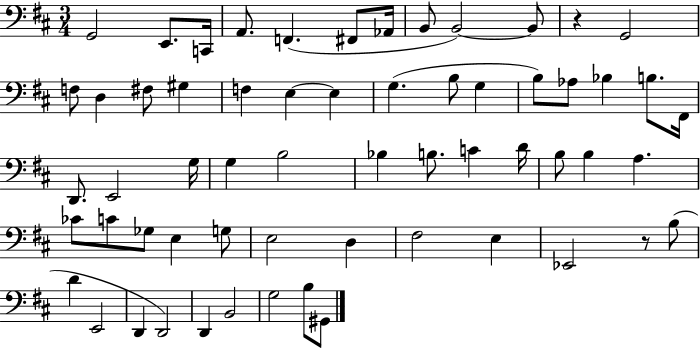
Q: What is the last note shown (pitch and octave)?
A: G#2